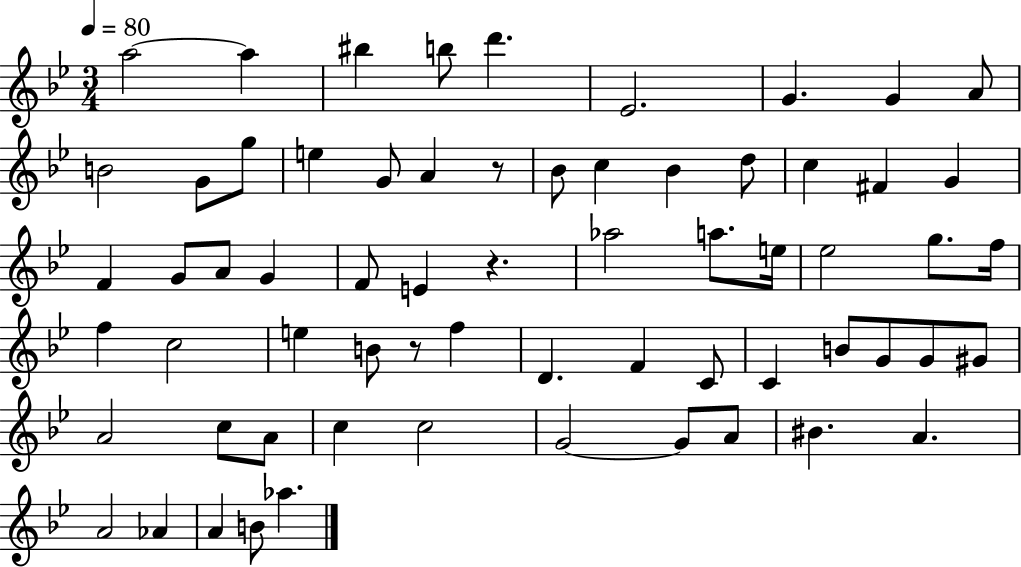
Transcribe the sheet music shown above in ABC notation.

X:1
T:
M:3/4
L:1/8
Q:1/4=80
K:Bb
a4- a2 | ^b2 =b d'3 | E6 | G3 G2 A |
=B4 G g | =e2 G A2 z | B c2 B2 d | c2 ^F2 G2 |
F2 G A G2 | F =E2 z3 | _a4 =a3/2 =e/2 | e4 g3/2 f/2 |
f2 c4 | =e2 =B z f2 | D3 F2 C | C2 =B G G ^G |
A4 c A | c2 c4 | G4- G A | ^B3 A3 |
A4 _A2 | A2 =B _a3 |]